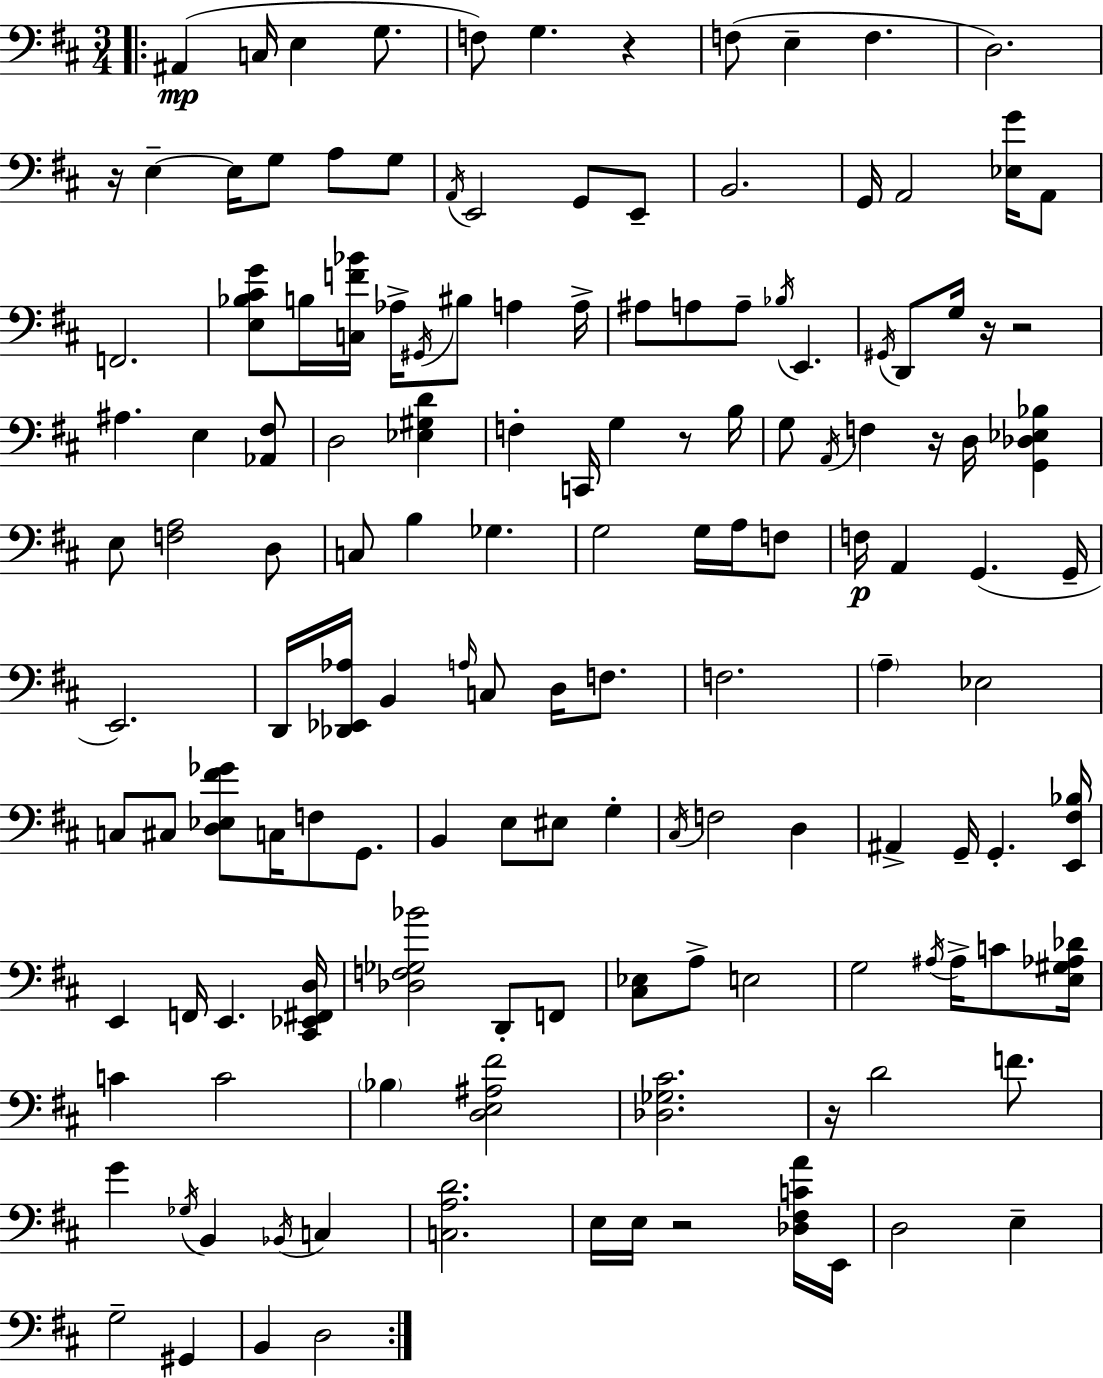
{
  \clef bass
  \numericTimeSignature
  \time 3/4
  \key d \major
  \repeat volta 2 { \bar ".|:" ais,4(\mp c16 e4 g8. | f8) g4. r4 | f8( e4-- f4. | d2.) | \break r16 e4--~ e16 g8 a8 g8 | \acciaccatura { a,16 } e,2 g,8 e,8-- | b,2. | g,16 a,2 <ees g'>16 a,8 | \break f,2. | <e bes cis' g'>8 b16 <c f' bes'>16 aes16-> \acciaccatura { gis,16 } bis8 a4 a16-> | ais8 a8 a8-- \acciaccatura { bes16 } e,4. | \acciaccatura { gis,16 } d,8 g16 r16 r2 | \break ais4. e4 <aes, fis>8 | d2 <ees gis d'>4 | f4-. c,16 g4 r8 b16 | g8 \acciaccatura { a,16 } f4 r16 d16 <g, des ees bes>4 | \break e8 <f a>2 d8 | c8 b4 ges4. | g2 g16 a16 f8 | f16\p a,4 g,4.( g,16-- | \break e,2.) | d,16 <des, ees, aes>16 b,4 \grace { a16 } c8 d16 f8. | f2. | \parenthesize a4-- ees2 | \break c8 cis8 <d ees fis' ges'>8 c16 f8 g,8. | b,4 e8 eis8 g4-. | \acciaccatura { cis16 } f2 d4 | ais,4-> g,16-- g,4.-. <e, fis bes>16 | \break e,4 f,16 e,4. <cis, ees, fis, d>16 | <des f ges bes'>2 d,8-. f,8 | <cis ees>8 a8-> e2 | g2 \acciaccatura { ais16 } ais16-> c'8 <e gis aes des'>16 | \break c'4 c'2 | \parenthesize bes4 <d e ais fis'>2 | <des ges cis'>2. | r16 d'2 f'8. | \break g'4 \acciaccatura { ges16 } b,4 \acciaccatura { bes,16 } c4 | <c a d'>2. | e16 e16 r2 <des fis c' a'>16 e,16 | d2 e4-- | \break g2-- gis,4 | b,4 d2 | }
}